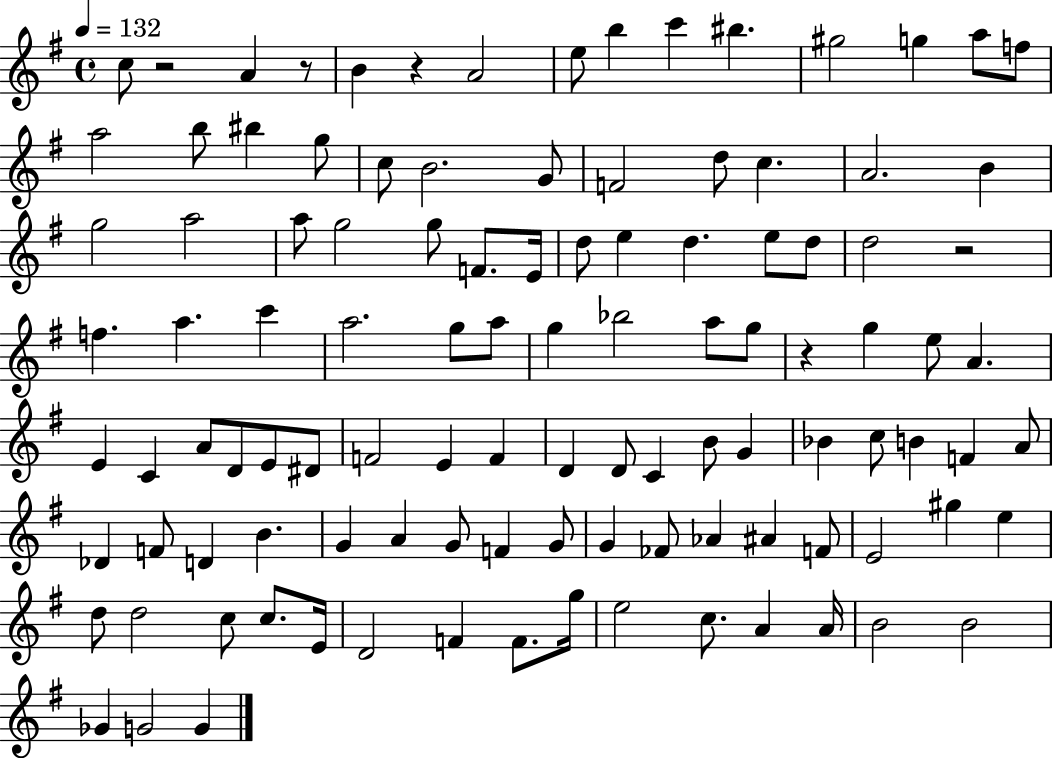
C5/e R/h A4/q R/e B4/q R/q A4/h E5/e B5/q C6/q B#5/q. G#5/h G5/q A5/e F5/e A5/h B5/e B#5/q G5/e C5/e B4/h. G4/e F4/h D5/e C5/q. A4/h. B4/q G5/h A5/h A5/e G5/h G5/e F4/e. E4/s D5/e E5/q D5/q. E5/e D5/e D5/h R/h F5/q. A5/q. C6/q A5/h. G5/e A5/e G5/q Bb5/h A5/e G5/e R/q G5/q E5/e A4/q. E4/q C4/q A4/e D4/e E4/e D#4/e F4/h E4/q F4/q D4/q D4/e C4/q B4/e G4/q Bb4/q C5/e B4/q F4/q A4/e Db4/q F4/e D4/q B4/q. G4/q A4/q G4/e F4/q G4/e G4/q Fb4/e Ab4/q A#4/q F4/e E4/h G#5/q E5/q D5/e D5/h C5/e C5/e. E4/s D4/h F4/q F4/e. G5/s E5/h C5/e. A4/q A4/s B4/h B4/h Gb4/q G4/h G4/q